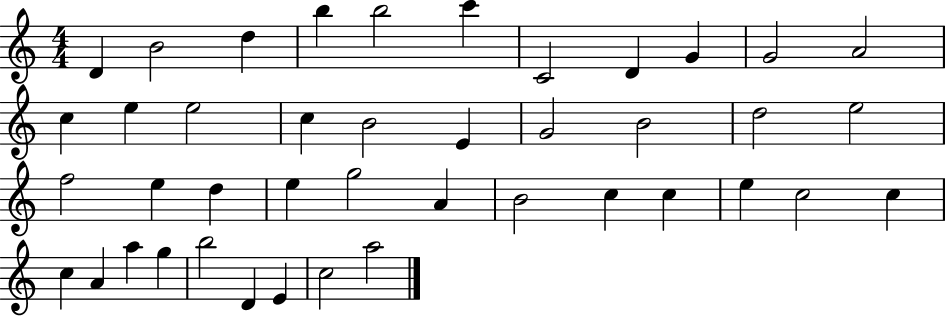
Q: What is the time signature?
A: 4/4